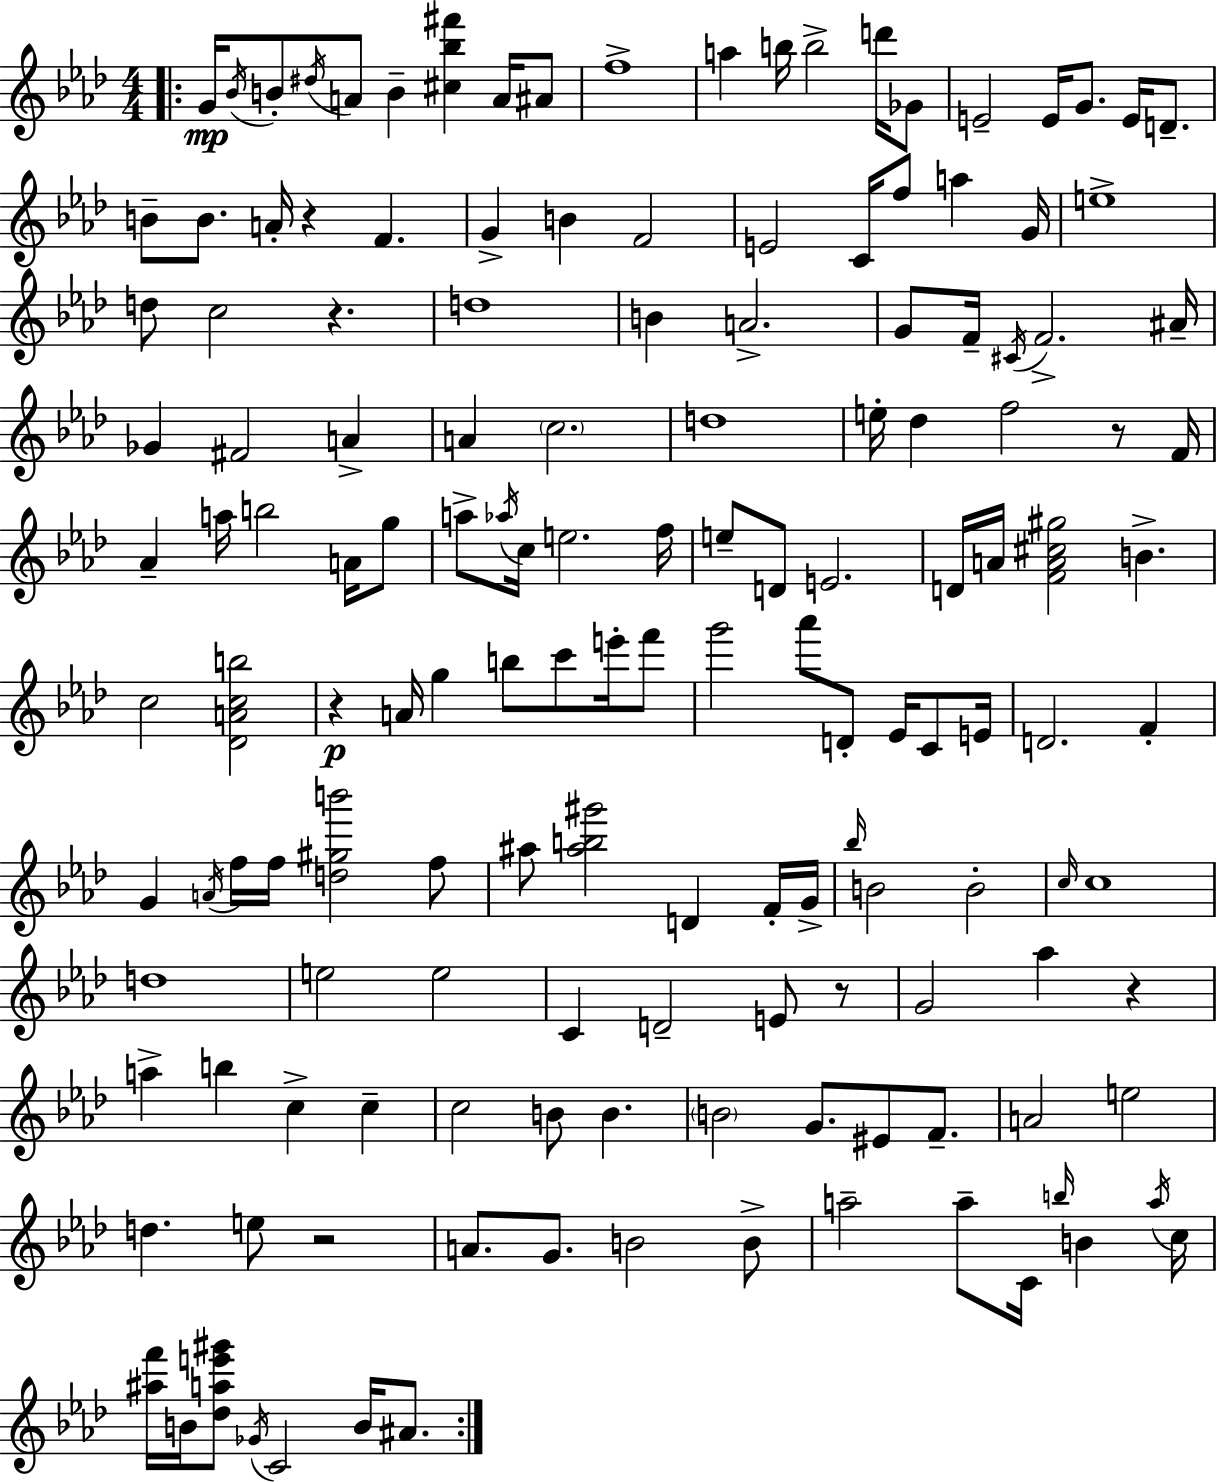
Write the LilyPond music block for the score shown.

{
  \clef treble
  \numericTimeSignature
  \time 4/4
  \key aes \major
  \repeat volta 2 { \bar ".|:" g'16\mp \acciaccatura { bes'16 } b'8-. \acciaccatura { dis''16 } a'8 b'4-- <cis'' bes'' fis'''>4 a'16 ais'8 | f''1-> | a''4 b''16 b''2-> d'''16 ges'8 | e'2-- e'16 g'8. e'16 d'8.-- | \break b'8-- b'8. a'16-. r4 f'4. | g'4-> b'4 f'2 | e'2 c'16 f''8 a''4 g'16 | e''1-> | \break d''8 c''2 r4. | d''1 | b'4 a'2.-> | g'8 f'16-- \acciaccatura { cis'16 } f'2.-> ais'16-- | \break ges'4 fis'2 a'4-> | a'4 \parenthesize c''2. | d''1 | e''16-. des''4 f''2 r8 f'16 | \break aes'4-- a''16 b''2 a'16 g''8 | a''8-> \acciaccatura { aes''16 } c''16 e''2. f''16 | e''8-- d'8 e'2. | d'16 a'16 <f' a' cis'' gis''>2 b'4.-> | \break c''2 <des' a' c'' b''>2 | r4\p a'16 g''4 b''8 c'''8 e'''16-. f'''8 | g'''2 aes'''8 d'8-. ees'16 c'8 e'16 | d'2. f'4-. | \break g'4 \acciaccatura { a'16 } f''16 f''16 <d'' gis'' b'''>2 f''8 | ais''8 <ais'' b'' gis'''>2 d'4 f'16-. g'16-> | \grace { bes''16 } b'2 b'2-. | \grace { c''16 } c''1 | \break d''1 | e''2 e''2 | c'4 d'2-- e'8 r8 | g'2 aes''4 r4 | \break a''4-> b''4 c''4-> c''4-- | c''2 b'8 b'4. | \parenthesize b'2 g'8. eis'8 f'8.-- | a'2 e''2 | \break d''4. e''8 r2 | a'8. g'8. b'2 b'8-> | a''2-- a''8-- c'16 \grace { b''16 } b'4 \acciaccatura { a''16 } c''16 | <ais'' f'''>16 b'16 <des'' a'' e''' gis'''>8 \acciaccatura { ges'16 } c'2 b'16 ais'8. | \break }
}